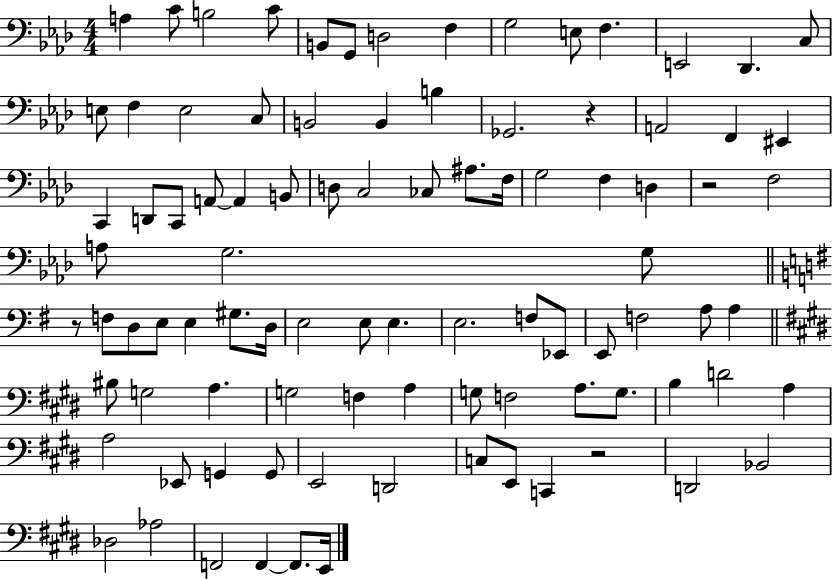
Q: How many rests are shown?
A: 4